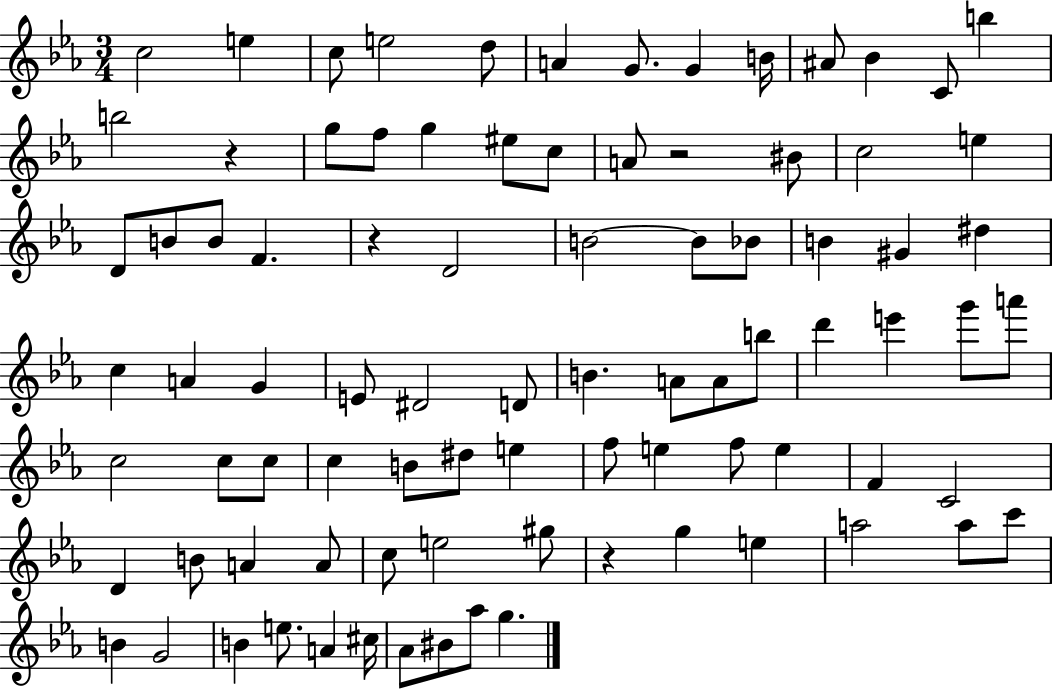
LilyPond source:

{
  \clef treble
  \numericTimeSignature
  \time 3/4
  \key ees \major
  c''2 e''4 | c''8 e''2 d''8 | a'4 g'8. g'4 b'16 | ais'8 bes'4 c'8 b''4 | \break b''2 r4 | g''8 f''8 g''4 eis''8 c''8 | a'8 r2 bis'8 | c''2 e''4 | \break d'8 b'8 b'8 f'4. | r4 d'2 | b'2~ b'8 bes'8 | b'4 gis'4 dis''4 | \break c''4 a'4 g'4 | e'8 dis'2 d'8 | b'4. a'8 a'8 b''8 | d'''4 e'''4 g'''8 a'''8 | \break c''2 c''8 c''8 | c''4 b'8 dis''8 e''4 | f''8 e''4 f''8 e''4 | f'4 c'2 | \break d'4 b'8 a'4 a'8 | c''8 e''2 gis''8 | r4 g''4 e''4 | a''2 a''8 c'''8 | \break b'4 g'2 | b'4 e''8. a'4 cis''16 | aes'8 bis'8 aes''8 g''4. | \bar "|."
}